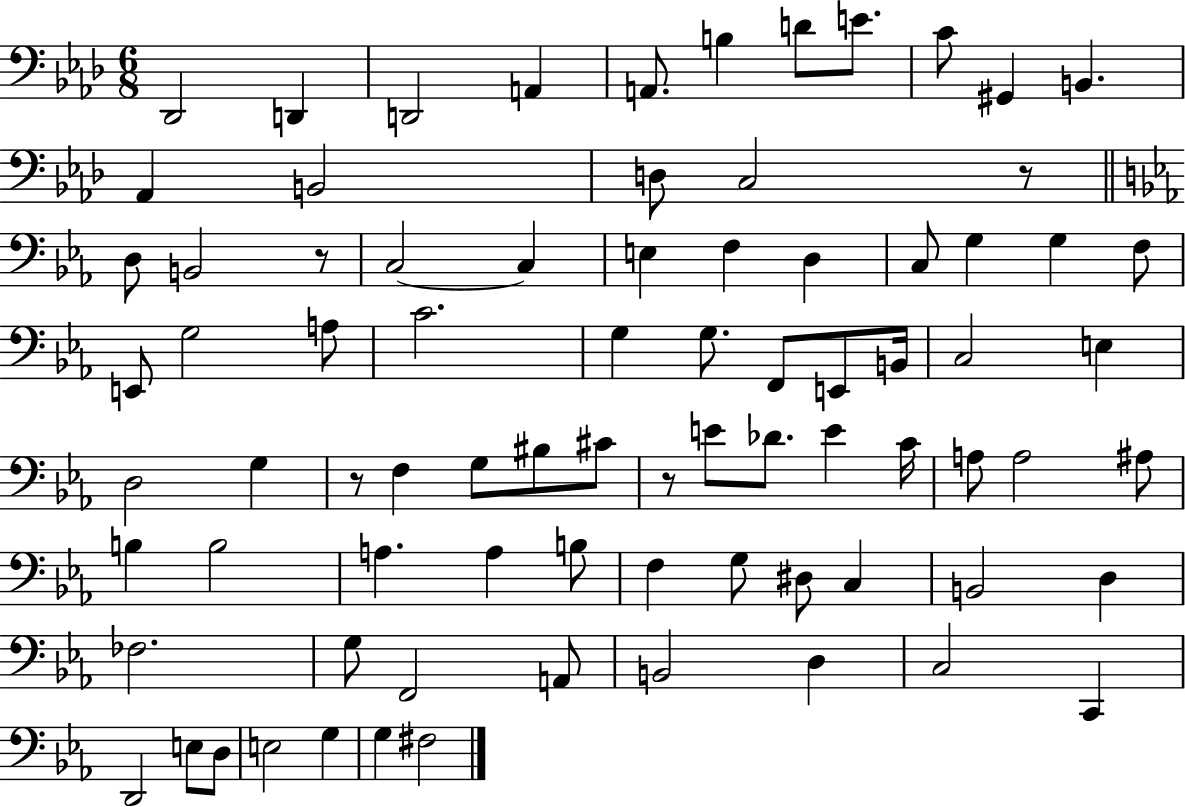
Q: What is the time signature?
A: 6/8